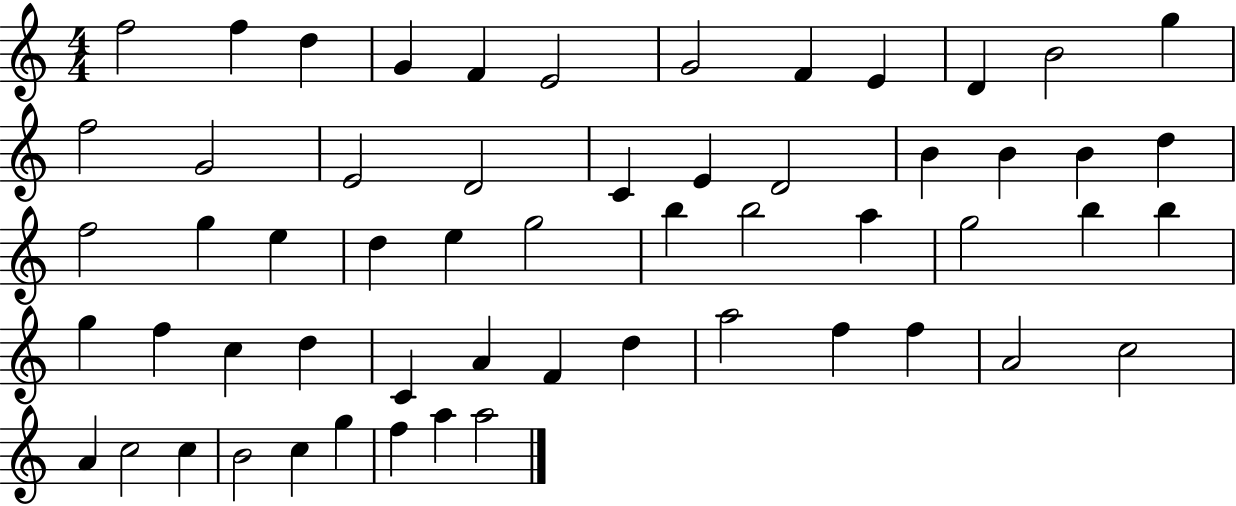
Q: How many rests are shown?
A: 0